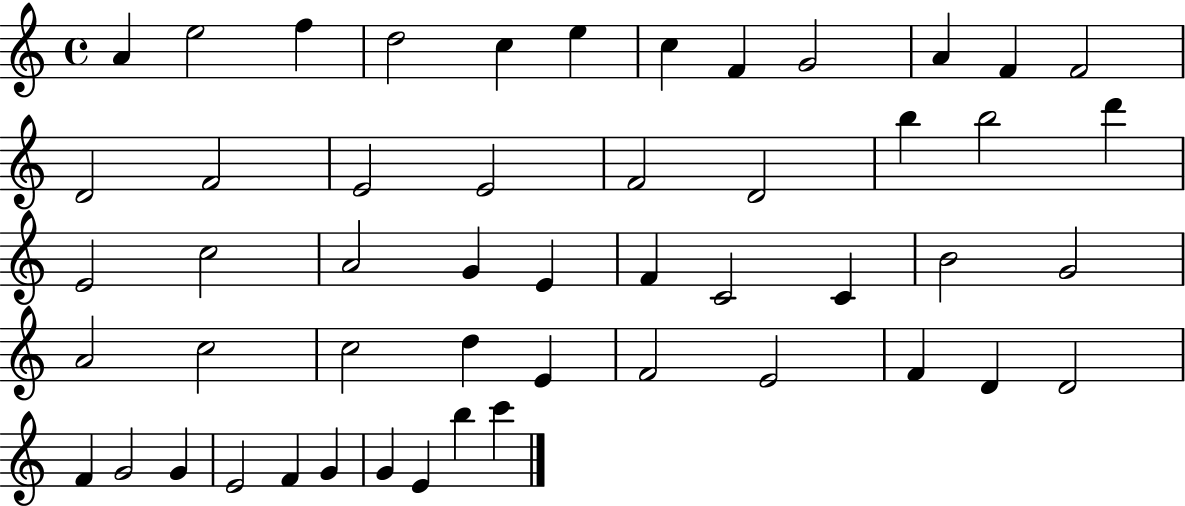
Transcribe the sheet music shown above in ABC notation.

X:1
T:
M:C
L:1/8
K:C
A2 e4 f2 | d4 c2 e2 | c2 F2 G4 | A2 F2 F4 |
D4 F4 | E4 E4 | F4 D4 | b2 b4 d'2 |
E4 c4 | A4 G2 E2 | F2 C4 C2 | B4 G4 |
A4 c4 | c4 d2 E2 | F4 E4 | F2 D2 D4 |
F2 G4 G2 | E4 F2 G2 | G2 E2 b2 c'2 |]